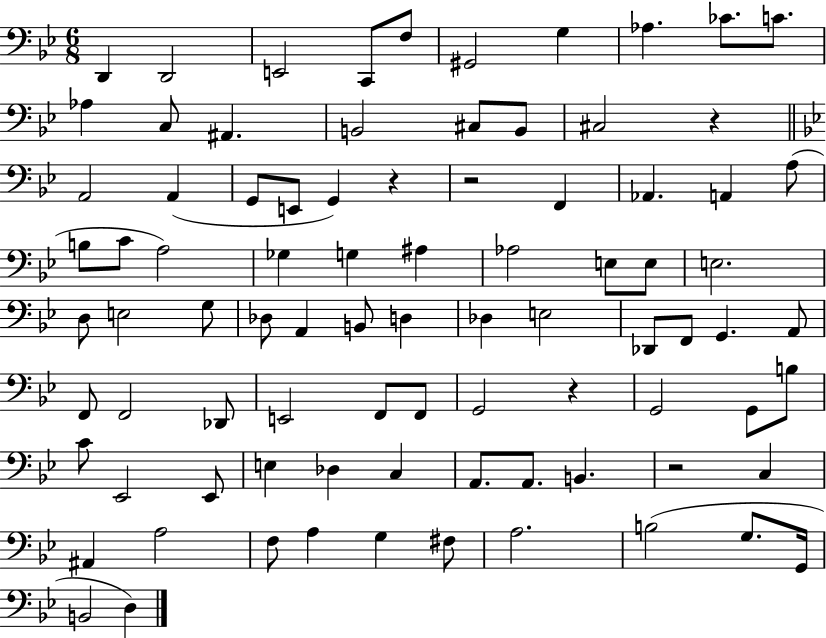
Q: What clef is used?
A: bass